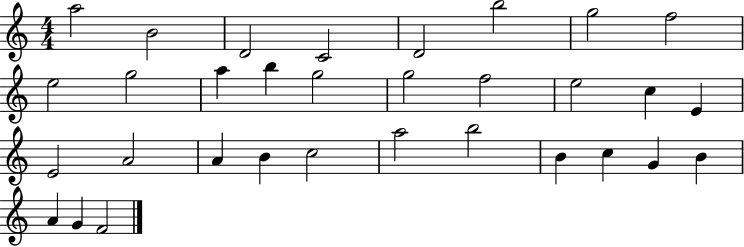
X:1
T:
M:4/4
L:1/8
K:C
a4 B4 | D4 C4 | D4 b4 | g4 f4 |
e4 g4 | a2 b2 g4 | g4 f4 | e4 c2 E2 |
E4 A4 | A2 B2 c4 | a4 b4 | B2 c2 G2 B2 |
A2 G2 F4 |]